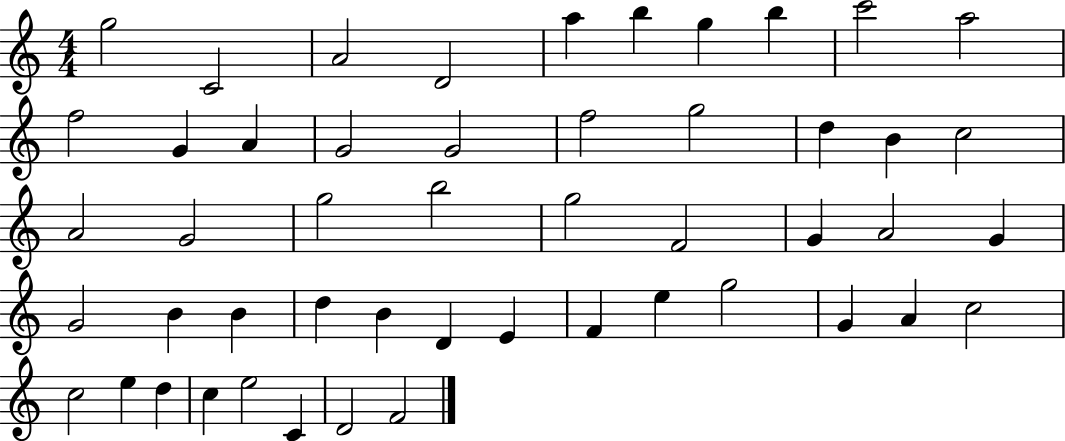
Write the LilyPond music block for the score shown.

{
  \clef treble
  \numericTimeSignature
  \time 4/4
  \key c \major
  g''2 c'2 | a'2 d'2 | a''4 b''4 g''4 b''4 | c'''2 a''2 | \break f''2 g'4 a'4 | g'2 g'2 | f''2 g''2 | d''4 b'4 c''2 | \break a'2 g'2 | g''2 b''2 | g''2 f'2 | g'4 a'2 g'4 | \break g'2 b'4 b'4 | d''4 b'4 d'4 e'4 | f'4 e''4 g''2 | g'4 a'4 c''2 | \break c''2 e''4 d''4 | c''4 e''2 c'4 | d'2 f'2 | \bar "|."
}